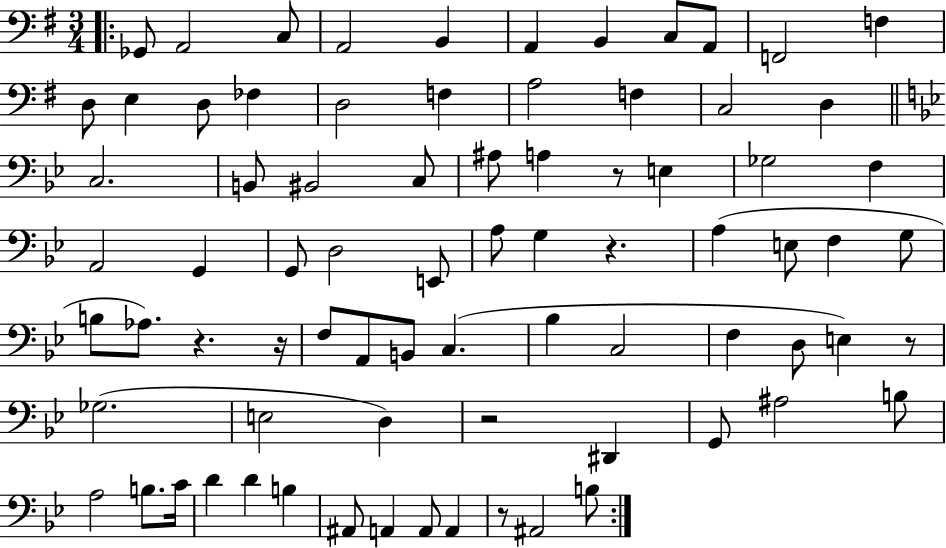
Gb2/e A2/h C3/e A2/h B2/q A2/q B2/q C3/e A2/e F2/h F3/q D3/e E3/q D3/e Fb3/q D3/h F3/q A3/h F3/q C3/h D3/q C3/h. B2/e B#2/h C3/e A#3/e A3/q R/e E3/q Gb3/h F3/q A2/h G2/q G2/e D3/h E2/e A3/e G3/q R/q. A3/q E3/e F3/q G3/e B3/e Ab3/e. R/q. R/s F3/e A2/e B2/e C3/q. Bb3/q C3/h F3/q D3/e E3/q R/e Gb3/h. E3/h D3/q R/h D#2/q G2/e A#3/h B3/e A3/h B3/e. C4/s D4/q D4/q B3/q A#2/e A2/q A2/e A2/q R/e A#2/h B3/e